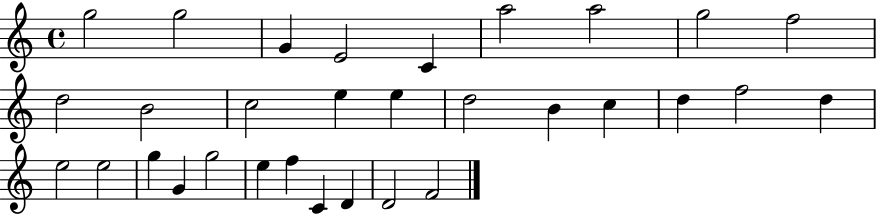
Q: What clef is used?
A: treble